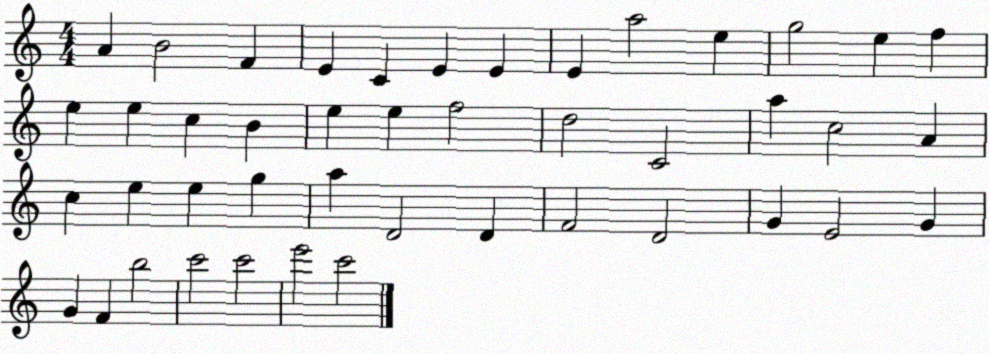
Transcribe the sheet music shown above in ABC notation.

X:1
T:
M:4/4
L:1/8
K:C
A2 B4 F2 | E2 C2 E2 E2 | E2 a4 e2 | g4 e2 f2 |
e2 e2 c2 B2 | e2 e2 f4 | d4 C4 | a2 c4 A2 |
c2 e2 e2 g2 | a2 D4 D2 | F4 D4 | G2 E4 G2 |
G2 F2 b4 | c'4 c'4 | e'4 c'4 |]